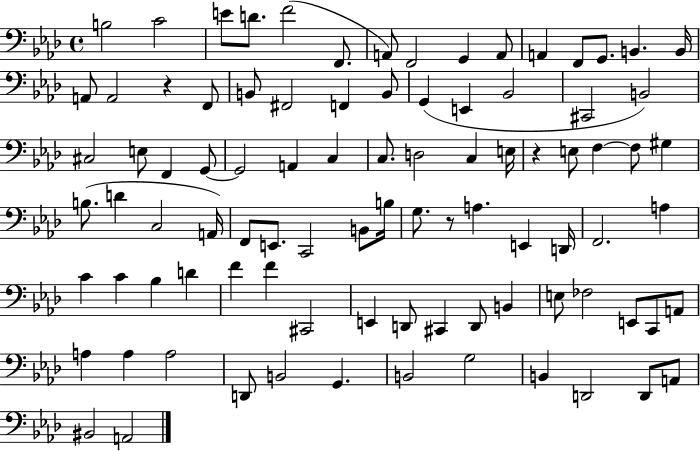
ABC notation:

X:1
T:
M:C
L:1/8
K:Ab clef=bass
=B,4 C4 | =E =D3/2 (F4 F,,3/2 | =A,,) F,,4 G,,2 =A,, | =A,,2 F,, G,,3/2 =B,,3 =B,,/2 |
=A,, =A,,4 z2 F,, | =B,, ^F,,4 =F,,2 =B,, | (G,,2 =E,,2 B,,4 | ^C,,4 =B,,4) |
^C,4 =E, F,,2 G,,- | G,,4 =A,,2 C,2 | C,3/2 =D,4 C,2 =E,/2 | z2 =E, F,2- F, ^G,2 |
(=B,3/2 =D2 C,4 =A,,/2) | F,, =E,,3/2 C,,4 =B,, =B,/2 | G,3/2 z =A,3 =E,,2 =D,,/2 | F,,6 =A,2 |
C2 C2 B,2 =D2 | F2 F2 ^C,,4 | =E,,2 =D,, ^C,,2 =D,, =B,,2 | =E, _F,4 =E,, C,, =A,, |
=A,2 =A,2 =A,4 | =D,, =B,,4 G,,3 | =B,,4 G,4 | =B,,2 =D,,4 =D,, =A,, |
^B,,4 =A,,4 |]